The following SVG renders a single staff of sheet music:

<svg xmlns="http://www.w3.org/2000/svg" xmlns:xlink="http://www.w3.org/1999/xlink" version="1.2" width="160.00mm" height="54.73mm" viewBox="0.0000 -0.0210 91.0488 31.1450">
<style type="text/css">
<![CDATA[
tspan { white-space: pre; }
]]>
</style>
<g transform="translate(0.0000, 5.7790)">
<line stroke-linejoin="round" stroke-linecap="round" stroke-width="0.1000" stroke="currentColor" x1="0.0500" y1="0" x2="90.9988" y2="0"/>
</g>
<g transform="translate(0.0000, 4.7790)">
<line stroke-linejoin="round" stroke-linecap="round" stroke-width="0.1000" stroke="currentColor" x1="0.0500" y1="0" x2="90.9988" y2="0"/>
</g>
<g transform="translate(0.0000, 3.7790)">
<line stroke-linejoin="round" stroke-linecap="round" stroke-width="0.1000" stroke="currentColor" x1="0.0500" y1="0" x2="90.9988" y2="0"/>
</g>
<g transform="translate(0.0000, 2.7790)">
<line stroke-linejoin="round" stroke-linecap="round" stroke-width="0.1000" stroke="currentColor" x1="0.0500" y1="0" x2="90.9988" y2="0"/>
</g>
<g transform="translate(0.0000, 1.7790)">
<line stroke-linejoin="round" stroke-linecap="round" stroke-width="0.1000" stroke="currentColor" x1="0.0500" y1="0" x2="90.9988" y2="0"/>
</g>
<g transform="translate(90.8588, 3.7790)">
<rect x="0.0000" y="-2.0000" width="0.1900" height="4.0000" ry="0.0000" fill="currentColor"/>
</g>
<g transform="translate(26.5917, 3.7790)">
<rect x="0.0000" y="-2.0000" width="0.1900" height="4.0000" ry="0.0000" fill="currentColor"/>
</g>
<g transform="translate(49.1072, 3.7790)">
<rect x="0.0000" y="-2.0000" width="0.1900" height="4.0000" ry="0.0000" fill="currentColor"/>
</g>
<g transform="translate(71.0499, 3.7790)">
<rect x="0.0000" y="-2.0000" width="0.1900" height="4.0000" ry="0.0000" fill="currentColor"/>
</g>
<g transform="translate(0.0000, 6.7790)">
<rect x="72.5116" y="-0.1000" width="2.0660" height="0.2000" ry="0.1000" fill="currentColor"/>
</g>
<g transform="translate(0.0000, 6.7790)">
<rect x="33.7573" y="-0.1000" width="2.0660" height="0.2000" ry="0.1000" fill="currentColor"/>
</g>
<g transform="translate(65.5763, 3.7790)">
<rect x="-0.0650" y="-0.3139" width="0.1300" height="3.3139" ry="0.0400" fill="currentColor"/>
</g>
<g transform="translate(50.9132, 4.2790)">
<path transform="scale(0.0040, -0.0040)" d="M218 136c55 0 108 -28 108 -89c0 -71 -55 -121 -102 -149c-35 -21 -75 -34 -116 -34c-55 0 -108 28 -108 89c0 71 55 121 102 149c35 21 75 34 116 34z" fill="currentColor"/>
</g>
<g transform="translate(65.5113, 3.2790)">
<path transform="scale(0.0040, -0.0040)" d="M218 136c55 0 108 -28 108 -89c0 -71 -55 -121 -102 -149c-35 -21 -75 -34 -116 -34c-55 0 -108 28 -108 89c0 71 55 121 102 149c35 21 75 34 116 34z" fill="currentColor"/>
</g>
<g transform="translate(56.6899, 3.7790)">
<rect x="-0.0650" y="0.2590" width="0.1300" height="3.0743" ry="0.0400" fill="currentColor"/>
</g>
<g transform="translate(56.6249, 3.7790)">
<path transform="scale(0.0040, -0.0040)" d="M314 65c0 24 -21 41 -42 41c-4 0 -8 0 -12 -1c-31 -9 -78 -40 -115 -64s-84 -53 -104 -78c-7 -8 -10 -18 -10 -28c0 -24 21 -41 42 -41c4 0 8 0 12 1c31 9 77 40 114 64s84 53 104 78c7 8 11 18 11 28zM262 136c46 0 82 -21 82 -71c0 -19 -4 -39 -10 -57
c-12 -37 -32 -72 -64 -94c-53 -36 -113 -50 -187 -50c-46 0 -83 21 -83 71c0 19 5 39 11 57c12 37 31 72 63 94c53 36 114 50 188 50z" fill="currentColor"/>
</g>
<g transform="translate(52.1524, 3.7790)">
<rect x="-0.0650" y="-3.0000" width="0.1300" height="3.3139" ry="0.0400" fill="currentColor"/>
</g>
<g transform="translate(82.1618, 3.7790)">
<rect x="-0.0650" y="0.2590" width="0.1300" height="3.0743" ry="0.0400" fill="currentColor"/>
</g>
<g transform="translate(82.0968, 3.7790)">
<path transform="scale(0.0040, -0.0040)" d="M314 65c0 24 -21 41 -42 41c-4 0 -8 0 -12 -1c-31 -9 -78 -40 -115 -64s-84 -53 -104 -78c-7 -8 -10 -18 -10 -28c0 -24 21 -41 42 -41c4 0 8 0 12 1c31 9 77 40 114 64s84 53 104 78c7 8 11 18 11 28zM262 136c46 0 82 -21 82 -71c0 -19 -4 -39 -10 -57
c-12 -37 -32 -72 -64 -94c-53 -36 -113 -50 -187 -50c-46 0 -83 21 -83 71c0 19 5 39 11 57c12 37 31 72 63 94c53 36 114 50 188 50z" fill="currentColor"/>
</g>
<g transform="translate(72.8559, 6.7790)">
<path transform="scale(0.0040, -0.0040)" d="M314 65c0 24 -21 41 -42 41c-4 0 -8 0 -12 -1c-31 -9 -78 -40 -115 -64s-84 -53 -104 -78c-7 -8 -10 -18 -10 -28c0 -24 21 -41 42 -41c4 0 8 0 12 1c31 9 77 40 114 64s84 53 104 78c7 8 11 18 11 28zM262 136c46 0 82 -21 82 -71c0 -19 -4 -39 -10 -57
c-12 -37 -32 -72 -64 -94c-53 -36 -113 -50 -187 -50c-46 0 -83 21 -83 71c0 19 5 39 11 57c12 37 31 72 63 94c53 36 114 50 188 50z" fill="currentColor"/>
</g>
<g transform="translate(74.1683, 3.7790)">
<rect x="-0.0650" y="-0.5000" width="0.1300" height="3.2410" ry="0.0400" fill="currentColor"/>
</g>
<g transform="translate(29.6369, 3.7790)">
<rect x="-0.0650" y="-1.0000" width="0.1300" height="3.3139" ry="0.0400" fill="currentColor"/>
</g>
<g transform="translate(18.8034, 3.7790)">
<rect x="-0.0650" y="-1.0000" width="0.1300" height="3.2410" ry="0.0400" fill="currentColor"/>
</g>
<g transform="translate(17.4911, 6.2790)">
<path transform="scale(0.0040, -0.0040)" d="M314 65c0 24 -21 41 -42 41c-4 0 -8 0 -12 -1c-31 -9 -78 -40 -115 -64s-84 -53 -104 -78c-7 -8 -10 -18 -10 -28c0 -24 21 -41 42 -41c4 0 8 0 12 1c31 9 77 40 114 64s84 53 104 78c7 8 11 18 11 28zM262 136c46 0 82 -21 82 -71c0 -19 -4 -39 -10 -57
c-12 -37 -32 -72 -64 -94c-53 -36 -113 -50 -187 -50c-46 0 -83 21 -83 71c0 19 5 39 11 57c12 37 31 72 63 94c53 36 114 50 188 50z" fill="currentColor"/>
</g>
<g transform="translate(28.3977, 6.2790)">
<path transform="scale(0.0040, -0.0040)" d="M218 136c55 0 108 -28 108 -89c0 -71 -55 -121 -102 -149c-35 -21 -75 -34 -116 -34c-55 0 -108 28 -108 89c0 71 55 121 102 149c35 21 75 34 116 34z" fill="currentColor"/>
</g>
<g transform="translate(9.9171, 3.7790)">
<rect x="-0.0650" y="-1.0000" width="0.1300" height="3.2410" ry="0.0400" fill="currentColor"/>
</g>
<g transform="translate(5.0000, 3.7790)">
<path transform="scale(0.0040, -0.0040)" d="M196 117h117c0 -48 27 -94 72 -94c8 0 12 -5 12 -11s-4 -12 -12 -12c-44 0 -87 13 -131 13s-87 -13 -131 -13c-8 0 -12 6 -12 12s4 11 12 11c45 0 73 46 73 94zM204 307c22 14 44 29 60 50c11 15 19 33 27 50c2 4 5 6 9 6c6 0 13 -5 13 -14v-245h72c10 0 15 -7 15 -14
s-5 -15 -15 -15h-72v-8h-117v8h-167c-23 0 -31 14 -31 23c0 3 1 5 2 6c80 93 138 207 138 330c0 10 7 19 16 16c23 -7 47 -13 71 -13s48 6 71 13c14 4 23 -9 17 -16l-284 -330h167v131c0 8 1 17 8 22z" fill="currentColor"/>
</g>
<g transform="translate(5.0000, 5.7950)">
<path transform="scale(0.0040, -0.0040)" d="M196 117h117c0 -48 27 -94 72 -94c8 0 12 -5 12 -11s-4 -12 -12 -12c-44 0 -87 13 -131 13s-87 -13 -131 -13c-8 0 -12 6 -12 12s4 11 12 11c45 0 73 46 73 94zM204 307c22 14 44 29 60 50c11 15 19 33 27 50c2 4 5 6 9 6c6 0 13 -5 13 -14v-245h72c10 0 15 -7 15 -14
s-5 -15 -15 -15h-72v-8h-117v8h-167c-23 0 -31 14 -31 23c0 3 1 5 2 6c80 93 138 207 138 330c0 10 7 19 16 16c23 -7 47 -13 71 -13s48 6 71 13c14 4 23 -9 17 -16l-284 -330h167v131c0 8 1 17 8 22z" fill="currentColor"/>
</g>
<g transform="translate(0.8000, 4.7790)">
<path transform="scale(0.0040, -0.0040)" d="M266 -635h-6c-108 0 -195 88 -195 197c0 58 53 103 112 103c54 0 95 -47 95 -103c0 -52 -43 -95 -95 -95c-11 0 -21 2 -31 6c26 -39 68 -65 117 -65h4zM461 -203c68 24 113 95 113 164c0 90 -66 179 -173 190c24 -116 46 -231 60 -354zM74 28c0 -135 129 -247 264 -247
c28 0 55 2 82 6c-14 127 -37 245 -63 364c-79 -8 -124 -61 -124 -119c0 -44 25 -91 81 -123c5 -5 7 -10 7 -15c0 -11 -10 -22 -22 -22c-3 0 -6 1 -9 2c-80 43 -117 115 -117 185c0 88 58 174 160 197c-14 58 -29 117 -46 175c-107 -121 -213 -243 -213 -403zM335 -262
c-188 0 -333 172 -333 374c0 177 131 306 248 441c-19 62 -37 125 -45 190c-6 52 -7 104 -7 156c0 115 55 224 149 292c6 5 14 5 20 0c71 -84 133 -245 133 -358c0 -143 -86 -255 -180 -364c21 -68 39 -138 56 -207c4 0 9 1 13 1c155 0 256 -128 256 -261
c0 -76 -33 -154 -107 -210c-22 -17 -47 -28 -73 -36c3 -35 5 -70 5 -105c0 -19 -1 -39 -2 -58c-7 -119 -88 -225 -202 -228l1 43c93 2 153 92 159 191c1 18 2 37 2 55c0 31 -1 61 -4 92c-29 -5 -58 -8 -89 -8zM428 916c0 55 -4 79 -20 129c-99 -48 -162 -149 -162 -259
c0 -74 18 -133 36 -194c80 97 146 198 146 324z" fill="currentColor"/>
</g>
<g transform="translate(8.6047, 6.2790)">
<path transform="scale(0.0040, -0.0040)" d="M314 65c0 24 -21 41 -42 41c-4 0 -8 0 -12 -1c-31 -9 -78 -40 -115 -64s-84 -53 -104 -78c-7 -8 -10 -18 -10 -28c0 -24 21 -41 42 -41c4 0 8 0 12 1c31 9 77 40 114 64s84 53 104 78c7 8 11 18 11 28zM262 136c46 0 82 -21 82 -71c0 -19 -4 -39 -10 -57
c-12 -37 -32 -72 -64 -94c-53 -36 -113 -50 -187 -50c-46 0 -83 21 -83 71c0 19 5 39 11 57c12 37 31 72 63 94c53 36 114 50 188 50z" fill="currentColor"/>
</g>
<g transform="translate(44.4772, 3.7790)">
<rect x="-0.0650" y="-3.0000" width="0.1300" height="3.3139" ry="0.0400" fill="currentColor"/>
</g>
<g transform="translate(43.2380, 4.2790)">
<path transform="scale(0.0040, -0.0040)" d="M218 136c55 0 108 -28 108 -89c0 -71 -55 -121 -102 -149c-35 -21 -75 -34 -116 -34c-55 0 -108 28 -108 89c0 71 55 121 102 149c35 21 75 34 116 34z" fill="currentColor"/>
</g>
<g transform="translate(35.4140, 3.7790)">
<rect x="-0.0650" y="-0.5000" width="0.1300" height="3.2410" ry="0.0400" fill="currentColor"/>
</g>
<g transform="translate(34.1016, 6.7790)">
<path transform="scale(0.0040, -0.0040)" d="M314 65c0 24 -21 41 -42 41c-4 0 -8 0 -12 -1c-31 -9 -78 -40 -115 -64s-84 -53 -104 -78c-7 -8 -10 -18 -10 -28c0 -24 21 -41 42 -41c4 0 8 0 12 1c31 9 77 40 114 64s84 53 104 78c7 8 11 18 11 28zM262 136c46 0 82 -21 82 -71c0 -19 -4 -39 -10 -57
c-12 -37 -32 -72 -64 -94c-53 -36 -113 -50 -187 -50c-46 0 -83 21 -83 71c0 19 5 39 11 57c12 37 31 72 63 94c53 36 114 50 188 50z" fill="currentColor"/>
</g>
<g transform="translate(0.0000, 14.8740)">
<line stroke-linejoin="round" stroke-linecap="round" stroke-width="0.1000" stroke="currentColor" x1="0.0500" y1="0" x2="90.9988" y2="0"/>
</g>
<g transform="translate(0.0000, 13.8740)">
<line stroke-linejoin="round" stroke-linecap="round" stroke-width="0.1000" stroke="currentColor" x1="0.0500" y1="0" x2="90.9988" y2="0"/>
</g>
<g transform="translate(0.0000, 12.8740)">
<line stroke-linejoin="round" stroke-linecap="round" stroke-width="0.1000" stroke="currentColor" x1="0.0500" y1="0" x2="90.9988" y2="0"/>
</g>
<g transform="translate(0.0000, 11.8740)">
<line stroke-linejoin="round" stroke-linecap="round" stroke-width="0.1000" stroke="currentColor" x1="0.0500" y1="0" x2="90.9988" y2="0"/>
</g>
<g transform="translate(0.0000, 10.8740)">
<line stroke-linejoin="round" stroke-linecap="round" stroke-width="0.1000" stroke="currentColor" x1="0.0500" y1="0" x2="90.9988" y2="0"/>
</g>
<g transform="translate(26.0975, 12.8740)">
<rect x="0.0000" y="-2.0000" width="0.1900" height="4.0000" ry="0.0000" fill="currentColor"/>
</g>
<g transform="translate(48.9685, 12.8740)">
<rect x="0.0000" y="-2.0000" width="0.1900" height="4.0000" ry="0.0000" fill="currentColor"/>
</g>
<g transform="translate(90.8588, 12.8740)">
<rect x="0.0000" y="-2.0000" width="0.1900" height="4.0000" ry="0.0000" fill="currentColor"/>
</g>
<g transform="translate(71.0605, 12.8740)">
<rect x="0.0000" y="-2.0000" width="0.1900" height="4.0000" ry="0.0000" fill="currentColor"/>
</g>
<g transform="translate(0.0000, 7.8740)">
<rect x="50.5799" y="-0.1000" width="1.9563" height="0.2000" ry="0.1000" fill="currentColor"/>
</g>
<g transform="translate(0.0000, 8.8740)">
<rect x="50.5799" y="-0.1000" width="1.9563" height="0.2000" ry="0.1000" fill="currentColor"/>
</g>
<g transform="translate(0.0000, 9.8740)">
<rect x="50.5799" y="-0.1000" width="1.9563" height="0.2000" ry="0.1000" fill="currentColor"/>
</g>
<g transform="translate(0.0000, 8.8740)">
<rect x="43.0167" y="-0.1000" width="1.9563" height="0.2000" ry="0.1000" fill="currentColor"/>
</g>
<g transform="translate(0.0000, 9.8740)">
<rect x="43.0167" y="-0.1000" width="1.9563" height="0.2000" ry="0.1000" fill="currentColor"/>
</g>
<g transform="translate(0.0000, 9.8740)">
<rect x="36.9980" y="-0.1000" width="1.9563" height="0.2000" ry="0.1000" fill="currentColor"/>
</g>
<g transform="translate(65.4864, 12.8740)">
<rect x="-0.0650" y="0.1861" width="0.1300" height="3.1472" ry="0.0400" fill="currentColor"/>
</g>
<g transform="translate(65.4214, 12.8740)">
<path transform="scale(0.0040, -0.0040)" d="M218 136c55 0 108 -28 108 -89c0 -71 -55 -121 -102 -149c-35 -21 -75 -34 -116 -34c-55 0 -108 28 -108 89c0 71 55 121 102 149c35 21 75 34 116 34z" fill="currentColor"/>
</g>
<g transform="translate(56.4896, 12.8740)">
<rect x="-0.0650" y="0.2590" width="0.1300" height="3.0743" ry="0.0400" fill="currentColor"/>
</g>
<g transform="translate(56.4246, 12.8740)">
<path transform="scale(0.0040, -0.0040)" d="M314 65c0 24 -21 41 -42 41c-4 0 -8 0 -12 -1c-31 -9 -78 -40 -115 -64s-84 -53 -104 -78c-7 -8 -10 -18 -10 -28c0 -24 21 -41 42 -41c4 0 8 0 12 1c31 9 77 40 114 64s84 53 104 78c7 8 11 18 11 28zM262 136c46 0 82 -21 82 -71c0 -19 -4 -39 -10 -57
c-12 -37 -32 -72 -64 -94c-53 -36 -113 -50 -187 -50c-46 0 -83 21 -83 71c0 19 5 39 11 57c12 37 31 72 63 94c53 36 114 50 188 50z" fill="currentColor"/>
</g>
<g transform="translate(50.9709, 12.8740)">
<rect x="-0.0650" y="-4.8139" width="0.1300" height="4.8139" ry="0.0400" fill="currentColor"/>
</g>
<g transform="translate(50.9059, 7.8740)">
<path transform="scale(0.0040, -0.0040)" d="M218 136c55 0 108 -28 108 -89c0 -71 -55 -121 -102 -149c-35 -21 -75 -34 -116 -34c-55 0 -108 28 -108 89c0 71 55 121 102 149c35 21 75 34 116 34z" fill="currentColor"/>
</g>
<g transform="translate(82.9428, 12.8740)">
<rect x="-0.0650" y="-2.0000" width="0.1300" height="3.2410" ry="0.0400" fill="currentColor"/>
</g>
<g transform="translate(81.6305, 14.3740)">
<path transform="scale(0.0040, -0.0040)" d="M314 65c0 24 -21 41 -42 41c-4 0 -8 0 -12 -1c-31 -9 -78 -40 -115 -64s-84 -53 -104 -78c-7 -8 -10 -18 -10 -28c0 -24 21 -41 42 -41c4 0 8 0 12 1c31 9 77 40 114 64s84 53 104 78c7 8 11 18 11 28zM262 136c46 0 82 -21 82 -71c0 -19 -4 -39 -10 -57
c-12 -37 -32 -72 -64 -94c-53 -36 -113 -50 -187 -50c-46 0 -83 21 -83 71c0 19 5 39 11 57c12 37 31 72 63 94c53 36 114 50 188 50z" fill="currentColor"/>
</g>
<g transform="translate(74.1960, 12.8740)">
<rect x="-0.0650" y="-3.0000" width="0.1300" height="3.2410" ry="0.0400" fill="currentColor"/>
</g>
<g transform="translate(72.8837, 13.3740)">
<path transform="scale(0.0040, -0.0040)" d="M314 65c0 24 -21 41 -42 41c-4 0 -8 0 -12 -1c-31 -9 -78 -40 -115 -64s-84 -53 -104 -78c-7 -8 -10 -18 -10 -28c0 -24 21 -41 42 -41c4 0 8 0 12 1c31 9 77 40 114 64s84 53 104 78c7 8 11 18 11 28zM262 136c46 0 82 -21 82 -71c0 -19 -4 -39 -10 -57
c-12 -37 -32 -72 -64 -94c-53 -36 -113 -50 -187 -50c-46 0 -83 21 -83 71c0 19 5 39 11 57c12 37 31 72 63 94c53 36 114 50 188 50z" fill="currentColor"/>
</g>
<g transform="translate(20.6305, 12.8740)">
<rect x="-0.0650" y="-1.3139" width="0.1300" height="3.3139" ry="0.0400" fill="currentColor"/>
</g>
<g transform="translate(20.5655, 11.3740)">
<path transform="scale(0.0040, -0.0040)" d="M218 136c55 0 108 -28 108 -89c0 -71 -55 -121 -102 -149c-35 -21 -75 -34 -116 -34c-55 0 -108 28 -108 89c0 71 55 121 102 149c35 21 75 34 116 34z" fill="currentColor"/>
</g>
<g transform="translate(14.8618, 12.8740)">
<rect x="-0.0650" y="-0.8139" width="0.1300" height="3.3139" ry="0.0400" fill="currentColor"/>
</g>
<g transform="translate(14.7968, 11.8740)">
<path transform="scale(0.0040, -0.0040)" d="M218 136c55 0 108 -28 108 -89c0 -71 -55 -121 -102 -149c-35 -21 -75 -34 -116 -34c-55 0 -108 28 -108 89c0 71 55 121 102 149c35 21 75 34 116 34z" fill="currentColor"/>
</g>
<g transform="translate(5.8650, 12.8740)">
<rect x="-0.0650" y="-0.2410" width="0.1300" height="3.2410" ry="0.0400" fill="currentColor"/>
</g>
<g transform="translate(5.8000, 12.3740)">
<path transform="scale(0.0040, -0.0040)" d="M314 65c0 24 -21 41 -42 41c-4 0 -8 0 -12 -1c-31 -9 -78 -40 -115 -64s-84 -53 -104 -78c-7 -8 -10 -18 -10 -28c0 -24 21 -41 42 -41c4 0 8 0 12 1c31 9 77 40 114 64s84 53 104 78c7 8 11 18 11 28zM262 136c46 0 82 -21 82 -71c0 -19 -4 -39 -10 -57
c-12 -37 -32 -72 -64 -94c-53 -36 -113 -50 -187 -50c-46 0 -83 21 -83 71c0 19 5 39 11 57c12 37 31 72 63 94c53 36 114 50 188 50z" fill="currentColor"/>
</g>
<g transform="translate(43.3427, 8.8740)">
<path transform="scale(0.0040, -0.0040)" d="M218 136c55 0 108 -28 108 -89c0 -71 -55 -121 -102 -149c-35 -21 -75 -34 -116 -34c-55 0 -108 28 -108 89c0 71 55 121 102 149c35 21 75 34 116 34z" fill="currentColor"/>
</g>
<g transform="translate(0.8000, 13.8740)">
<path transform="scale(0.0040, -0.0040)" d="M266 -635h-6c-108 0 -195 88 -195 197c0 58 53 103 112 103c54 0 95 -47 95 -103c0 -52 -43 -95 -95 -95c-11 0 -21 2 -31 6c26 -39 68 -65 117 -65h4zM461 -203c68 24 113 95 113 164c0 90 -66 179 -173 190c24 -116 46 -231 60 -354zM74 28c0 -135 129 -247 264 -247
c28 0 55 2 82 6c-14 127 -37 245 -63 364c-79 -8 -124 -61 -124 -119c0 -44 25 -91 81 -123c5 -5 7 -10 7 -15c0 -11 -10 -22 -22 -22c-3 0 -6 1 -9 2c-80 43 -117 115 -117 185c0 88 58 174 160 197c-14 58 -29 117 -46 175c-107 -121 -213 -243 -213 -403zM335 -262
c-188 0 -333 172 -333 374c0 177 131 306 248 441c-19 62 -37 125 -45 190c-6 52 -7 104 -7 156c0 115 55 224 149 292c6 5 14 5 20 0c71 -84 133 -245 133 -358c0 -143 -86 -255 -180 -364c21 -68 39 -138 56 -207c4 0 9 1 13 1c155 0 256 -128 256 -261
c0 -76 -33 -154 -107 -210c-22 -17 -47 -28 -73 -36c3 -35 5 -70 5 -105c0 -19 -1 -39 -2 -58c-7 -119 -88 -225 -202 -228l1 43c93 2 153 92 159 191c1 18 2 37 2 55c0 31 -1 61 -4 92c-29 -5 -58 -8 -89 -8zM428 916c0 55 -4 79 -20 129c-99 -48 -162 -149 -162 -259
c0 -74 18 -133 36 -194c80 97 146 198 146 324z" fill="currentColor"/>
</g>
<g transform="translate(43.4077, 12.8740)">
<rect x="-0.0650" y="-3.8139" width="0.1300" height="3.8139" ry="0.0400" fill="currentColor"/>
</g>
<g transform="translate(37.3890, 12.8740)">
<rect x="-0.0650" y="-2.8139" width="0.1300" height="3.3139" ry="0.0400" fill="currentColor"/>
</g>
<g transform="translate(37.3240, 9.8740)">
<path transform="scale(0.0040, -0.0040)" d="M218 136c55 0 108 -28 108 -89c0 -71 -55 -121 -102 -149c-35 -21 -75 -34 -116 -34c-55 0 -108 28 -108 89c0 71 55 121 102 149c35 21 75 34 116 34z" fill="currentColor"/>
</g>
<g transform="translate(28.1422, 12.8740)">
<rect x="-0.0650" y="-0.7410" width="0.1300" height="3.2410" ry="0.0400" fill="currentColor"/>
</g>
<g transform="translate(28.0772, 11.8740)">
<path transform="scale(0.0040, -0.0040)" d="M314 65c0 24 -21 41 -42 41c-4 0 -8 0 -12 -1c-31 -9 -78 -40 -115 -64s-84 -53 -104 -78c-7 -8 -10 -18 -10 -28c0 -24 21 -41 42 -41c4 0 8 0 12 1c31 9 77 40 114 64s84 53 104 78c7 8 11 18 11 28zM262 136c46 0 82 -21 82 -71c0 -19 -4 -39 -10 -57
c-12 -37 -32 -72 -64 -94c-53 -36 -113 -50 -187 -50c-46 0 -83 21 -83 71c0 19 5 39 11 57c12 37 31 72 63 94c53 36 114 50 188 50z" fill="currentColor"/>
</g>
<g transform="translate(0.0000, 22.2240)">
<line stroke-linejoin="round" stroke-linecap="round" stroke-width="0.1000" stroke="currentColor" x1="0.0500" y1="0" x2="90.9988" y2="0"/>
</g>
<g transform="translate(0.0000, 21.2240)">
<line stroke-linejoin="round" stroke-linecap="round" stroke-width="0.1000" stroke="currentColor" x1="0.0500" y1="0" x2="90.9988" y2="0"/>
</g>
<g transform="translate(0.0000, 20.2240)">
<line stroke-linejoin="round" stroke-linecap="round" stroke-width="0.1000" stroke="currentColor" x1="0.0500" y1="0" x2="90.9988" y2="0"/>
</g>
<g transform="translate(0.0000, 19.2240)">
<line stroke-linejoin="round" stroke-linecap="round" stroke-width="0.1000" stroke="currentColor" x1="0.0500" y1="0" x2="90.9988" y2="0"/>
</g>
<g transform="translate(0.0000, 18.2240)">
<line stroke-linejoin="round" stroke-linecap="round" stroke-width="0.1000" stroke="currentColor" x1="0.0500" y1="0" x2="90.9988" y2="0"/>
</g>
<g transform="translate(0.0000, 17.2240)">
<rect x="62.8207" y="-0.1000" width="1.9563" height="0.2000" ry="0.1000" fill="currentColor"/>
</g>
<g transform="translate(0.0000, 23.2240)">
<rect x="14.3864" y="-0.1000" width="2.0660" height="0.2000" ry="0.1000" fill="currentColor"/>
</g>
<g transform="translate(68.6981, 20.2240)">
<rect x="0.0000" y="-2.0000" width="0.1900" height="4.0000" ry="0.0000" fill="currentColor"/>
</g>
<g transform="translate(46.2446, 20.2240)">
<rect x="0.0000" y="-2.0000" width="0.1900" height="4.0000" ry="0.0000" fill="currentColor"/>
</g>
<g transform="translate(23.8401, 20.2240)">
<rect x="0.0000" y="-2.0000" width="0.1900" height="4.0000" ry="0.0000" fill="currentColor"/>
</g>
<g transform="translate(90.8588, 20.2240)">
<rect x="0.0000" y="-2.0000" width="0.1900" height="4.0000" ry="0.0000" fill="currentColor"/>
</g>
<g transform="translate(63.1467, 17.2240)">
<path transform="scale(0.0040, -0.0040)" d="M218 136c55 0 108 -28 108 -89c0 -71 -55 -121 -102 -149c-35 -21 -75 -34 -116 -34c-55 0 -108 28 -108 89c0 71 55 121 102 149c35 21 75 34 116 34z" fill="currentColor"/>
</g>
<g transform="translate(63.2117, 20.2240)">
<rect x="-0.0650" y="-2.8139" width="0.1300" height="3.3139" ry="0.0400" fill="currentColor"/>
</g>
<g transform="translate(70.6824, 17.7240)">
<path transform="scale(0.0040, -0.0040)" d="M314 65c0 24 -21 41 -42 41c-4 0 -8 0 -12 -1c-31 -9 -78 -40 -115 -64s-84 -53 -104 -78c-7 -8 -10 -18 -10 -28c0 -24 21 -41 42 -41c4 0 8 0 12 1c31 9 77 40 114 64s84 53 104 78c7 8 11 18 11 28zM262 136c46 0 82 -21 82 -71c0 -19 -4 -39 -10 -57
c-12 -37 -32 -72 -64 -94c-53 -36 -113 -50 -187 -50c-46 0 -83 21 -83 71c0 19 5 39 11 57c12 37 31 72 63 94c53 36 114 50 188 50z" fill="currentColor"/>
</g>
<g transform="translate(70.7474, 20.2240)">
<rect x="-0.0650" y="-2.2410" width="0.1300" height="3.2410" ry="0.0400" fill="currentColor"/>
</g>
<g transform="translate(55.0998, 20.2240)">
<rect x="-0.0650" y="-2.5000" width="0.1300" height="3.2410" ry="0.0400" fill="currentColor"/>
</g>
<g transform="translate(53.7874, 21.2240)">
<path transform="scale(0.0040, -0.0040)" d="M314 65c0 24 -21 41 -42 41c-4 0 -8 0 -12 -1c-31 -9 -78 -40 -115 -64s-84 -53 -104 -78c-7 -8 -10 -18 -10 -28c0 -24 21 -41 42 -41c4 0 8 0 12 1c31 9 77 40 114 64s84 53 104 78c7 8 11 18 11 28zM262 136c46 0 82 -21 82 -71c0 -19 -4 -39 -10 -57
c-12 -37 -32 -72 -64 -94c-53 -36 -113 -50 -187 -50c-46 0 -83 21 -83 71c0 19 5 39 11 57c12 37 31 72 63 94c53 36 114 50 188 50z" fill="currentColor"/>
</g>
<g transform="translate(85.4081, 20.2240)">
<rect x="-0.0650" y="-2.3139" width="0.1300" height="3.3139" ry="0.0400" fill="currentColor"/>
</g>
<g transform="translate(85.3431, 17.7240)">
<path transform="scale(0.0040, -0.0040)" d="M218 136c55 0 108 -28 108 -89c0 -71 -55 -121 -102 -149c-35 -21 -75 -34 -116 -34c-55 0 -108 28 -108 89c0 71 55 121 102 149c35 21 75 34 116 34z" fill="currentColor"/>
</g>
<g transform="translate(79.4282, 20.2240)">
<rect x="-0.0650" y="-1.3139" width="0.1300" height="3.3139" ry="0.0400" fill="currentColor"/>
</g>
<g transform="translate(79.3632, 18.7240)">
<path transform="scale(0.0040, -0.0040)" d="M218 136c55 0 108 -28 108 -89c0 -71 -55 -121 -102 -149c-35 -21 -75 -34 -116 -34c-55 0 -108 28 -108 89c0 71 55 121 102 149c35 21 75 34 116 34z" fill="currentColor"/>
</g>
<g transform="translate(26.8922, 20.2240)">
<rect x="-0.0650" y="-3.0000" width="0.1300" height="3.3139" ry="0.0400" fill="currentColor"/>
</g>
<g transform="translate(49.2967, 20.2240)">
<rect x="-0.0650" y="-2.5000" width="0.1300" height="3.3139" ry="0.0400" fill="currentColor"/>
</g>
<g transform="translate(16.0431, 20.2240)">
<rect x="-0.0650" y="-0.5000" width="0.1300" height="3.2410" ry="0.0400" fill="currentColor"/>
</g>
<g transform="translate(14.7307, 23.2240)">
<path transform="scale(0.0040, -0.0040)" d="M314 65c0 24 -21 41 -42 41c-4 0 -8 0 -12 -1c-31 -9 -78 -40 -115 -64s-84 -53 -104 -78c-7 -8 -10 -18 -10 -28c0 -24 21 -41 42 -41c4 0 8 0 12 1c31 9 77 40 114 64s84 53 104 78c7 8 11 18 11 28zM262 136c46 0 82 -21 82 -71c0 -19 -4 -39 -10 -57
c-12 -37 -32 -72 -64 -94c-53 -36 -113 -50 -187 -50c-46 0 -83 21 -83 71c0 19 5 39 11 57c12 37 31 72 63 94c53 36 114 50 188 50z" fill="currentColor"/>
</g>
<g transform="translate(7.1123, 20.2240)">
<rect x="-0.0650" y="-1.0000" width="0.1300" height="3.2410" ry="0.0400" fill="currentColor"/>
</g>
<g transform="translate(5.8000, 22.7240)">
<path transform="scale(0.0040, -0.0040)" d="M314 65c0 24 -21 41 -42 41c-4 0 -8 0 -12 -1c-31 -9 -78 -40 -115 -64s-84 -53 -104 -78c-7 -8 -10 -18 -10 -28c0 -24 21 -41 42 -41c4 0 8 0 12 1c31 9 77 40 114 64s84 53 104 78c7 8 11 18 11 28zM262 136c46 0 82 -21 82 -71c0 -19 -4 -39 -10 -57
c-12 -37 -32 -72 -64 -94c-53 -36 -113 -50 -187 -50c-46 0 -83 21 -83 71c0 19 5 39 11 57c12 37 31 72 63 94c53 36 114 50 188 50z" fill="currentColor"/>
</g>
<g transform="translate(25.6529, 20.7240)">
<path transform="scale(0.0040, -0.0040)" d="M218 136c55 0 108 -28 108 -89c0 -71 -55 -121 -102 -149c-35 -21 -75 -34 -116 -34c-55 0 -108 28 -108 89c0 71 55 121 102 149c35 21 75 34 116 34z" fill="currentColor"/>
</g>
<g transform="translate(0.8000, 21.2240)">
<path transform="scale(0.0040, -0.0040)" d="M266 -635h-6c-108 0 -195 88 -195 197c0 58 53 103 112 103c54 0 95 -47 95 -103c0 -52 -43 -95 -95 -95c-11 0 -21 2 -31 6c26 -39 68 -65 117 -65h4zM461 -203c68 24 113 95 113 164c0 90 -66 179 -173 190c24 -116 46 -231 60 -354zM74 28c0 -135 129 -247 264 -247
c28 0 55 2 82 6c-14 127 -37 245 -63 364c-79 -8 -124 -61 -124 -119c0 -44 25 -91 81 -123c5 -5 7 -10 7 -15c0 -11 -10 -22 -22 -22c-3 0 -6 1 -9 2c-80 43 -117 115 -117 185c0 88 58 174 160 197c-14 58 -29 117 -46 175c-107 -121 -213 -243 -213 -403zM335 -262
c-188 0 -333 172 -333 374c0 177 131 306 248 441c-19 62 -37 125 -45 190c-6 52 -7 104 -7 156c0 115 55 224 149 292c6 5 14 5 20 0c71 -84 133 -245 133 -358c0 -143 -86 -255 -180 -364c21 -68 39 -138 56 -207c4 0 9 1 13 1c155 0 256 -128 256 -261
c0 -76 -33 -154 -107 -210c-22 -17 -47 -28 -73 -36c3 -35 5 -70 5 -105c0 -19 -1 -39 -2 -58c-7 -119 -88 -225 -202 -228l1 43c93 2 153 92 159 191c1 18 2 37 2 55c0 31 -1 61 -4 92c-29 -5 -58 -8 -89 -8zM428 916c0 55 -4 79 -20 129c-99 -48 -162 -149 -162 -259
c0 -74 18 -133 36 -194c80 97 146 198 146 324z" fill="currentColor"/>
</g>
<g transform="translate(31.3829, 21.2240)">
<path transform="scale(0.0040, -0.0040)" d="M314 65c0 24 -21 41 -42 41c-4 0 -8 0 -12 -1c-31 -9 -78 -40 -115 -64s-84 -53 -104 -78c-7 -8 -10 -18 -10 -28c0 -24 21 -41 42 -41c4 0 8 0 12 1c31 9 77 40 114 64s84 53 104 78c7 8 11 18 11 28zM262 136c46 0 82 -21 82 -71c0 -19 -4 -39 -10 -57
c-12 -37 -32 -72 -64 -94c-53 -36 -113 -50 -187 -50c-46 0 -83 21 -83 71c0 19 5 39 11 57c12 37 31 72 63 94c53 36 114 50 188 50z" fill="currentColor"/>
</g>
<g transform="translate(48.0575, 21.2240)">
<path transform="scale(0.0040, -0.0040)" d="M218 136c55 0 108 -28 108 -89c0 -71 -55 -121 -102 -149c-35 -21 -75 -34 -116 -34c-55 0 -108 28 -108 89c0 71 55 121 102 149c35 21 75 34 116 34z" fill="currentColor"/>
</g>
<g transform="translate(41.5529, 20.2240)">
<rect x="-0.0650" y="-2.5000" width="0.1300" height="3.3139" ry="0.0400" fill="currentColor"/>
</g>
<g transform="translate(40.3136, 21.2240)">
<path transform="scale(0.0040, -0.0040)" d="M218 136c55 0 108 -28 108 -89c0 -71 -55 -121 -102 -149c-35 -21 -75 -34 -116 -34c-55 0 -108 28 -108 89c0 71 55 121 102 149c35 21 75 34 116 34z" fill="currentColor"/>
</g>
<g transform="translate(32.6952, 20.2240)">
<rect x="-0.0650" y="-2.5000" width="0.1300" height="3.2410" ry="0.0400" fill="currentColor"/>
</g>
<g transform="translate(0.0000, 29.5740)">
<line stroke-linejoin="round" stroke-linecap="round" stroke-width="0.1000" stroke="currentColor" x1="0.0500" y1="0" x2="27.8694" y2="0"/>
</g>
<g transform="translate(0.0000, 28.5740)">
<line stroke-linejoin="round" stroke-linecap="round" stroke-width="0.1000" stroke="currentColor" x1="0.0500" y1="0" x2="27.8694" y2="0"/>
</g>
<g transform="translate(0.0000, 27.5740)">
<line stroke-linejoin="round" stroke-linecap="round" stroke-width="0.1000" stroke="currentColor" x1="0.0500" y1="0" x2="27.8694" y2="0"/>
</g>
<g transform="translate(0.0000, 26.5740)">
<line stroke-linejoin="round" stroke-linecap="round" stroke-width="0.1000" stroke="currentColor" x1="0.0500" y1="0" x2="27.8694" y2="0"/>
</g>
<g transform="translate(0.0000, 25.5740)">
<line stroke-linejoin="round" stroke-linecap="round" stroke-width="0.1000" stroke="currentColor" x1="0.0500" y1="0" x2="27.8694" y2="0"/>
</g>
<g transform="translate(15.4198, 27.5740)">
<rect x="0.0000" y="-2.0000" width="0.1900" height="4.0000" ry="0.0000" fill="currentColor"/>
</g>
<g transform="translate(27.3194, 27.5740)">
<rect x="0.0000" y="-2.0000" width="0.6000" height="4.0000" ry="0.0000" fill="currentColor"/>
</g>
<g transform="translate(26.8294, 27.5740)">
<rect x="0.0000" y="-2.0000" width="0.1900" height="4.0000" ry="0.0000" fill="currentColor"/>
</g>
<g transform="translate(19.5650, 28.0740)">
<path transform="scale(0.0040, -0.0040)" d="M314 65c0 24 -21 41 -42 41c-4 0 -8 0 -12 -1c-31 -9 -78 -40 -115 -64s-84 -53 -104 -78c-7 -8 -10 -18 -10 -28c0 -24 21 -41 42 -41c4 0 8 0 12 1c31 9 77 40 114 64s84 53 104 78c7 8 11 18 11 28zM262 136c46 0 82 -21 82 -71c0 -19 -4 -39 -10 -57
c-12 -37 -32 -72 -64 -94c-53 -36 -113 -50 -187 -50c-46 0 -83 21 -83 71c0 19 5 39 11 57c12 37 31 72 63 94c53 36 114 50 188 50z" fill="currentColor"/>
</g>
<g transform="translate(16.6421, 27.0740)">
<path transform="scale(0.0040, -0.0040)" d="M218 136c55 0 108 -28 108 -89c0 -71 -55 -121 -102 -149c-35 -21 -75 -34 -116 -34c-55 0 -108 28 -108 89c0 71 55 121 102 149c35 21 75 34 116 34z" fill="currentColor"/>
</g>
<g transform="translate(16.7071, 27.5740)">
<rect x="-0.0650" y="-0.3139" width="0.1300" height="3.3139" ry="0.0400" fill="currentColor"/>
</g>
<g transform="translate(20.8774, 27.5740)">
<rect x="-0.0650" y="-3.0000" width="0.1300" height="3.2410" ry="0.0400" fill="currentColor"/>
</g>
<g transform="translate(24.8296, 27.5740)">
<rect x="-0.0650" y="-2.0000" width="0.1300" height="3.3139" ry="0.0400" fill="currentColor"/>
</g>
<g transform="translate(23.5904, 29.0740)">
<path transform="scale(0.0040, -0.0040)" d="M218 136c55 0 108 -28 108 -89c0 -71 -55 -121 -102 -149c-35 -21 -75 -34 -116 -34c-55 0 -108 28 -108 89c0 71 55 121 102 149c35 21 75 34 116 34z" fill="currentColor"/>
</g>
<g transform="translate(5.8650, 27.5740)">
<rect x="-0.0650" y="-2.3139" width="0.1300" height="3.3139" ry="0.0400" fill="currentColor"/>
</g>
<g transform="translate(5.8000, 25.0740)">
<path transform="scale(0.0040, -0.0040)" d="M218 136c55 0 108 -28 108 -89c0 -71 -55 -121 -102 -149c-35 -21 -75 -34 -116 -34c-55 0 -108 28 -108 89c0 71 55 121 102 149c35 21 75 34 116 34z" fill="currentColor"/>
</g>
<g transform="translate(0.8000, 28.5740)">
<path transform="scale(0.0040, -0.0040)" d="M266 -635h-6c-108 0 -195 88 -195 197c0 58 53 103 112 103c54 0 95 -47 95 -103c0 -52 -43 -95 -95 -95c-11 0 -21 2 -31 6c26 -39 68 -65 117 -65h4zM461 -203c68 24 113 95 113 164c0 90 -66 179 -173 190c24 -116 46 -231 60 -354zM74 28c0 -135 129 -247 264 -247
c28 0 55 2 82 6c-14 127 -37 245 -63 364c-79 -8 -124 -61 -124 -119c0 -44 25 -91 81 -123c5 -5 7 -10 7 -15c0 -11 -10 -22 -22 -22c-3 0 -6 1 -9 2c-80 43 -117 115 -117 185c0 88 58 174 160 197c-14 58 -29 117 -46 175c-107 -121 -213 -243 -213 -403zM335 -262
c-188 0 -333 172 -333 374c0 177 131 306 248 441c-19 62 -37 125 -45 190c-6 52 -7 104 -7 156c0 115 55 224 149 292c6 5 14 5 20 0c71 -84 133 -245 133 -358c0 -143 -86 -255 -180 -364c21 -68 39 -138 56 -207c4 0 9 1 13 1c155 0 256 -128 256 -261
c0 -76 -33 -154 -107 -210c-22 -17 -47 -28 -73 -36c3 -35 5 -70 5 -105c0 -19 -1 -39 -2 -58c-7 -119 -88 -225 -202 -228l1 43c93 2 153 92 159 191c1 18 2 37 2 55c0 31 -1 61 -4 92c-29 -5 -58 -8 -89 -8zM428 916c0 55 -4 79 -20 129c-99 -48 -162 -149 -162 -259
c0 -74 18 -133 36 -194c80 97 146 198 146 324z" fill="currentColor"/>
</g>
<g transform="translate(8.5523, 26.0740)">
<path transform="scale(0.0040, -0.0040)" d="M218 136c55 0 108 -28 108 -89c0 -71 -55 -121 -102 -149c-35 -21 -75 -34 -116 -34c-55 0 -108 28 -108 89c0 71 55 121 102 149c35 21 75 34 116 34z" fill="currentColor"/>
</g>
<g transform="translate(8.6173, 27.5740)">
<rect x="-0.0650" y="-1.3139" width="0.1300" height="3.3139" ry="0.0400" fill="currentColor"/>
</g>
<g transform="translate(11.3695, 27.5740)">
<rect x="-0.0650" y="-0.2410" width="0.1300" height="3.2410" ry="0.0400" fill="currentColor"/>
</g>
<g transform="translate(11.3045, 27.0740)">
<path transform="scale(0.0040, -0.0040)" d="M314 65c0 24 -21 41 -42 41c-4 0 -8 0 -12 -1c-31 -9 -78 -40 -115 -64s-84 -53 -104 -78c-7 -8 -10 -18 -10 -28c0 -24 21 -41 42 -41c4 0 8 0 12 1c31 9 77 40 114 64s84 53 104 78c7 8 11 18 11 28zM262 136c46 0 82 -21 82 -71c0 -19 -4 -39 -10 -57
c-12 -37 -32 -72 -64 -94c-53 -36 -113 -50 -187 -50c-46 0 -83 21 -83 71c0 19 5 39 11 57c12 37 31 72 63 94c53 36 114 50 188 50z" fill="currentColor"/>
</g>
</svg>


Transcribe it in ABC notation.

X:1
T:
M:4/4
L:1/8
K:C
D4 D4 | D2 C4 A2 | A2 B4 c2 | C4 B4 |
c4 d2 e2 | d4 a2 c'2 | e'2 B4 B2 | A4 F4 |
D4 C4 | A2 G4 G2 | G2 G4 a2 | g4 e2 g2 |
g2 e2 c4 | c2 A4 F2 |]